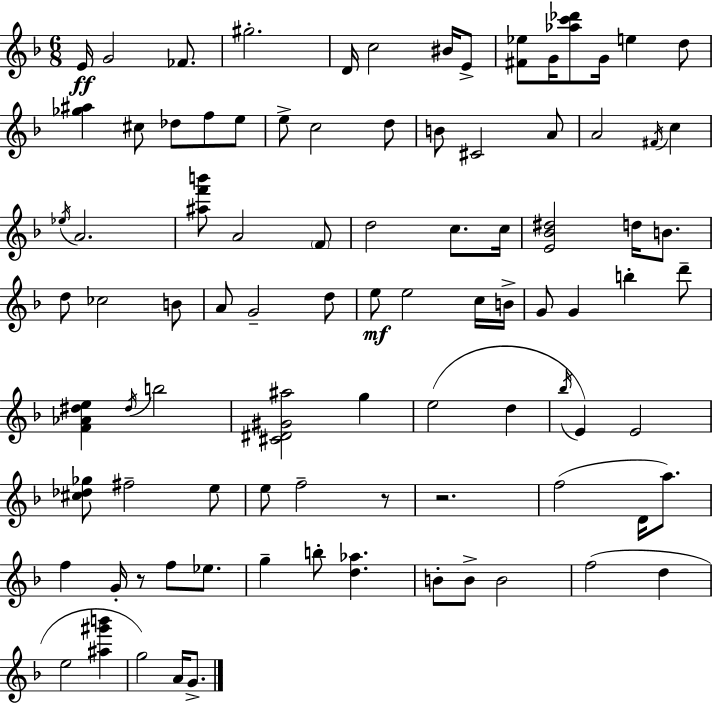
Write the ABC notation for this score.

X:1
T:
M:6/8
L:1/8
K:Dm
!ff!E/2 G4 _F3/2 | .^g6 | D/2 c4 ^B/2 !accent!E | [^F_e] G/2 [_ac'_d'] G/2 =e2 =d |
[_g^a]2 ^c _d f e | !accent!e c4 d | =B ^C4 A | A4 {/^F/2} c2 |
{/_e/2} A6 | [^af'=b'] =A4 F | d4 c3/2 c/2 | [EB^d]4 =d/2 =B3/2 |
d _c4 =B | A !tenuto!G4 d | !mf!e e4 c/2 !accent!=B/2 | G G2 .=b2 !tenuto!d' |
[F_A^de]2 {/^d/2} =b4 | [^C^D^G^a]4 =g2 | (e4 d2 | {/b/2} E2) E4 |
[^c_d_g] !tenuto!^f4 e | e !tenuto!f4 z | z6 | (f4 D/2 a3/2) |
f2 .G/2 z f _e3/2 | !tenuto!g2 .=b [d_a]3 | .=B !accent!=B =B4 | (f4 d2 |
e4 [^a^g'=b']2 | g4) A/2 !accent!G3/2 |]